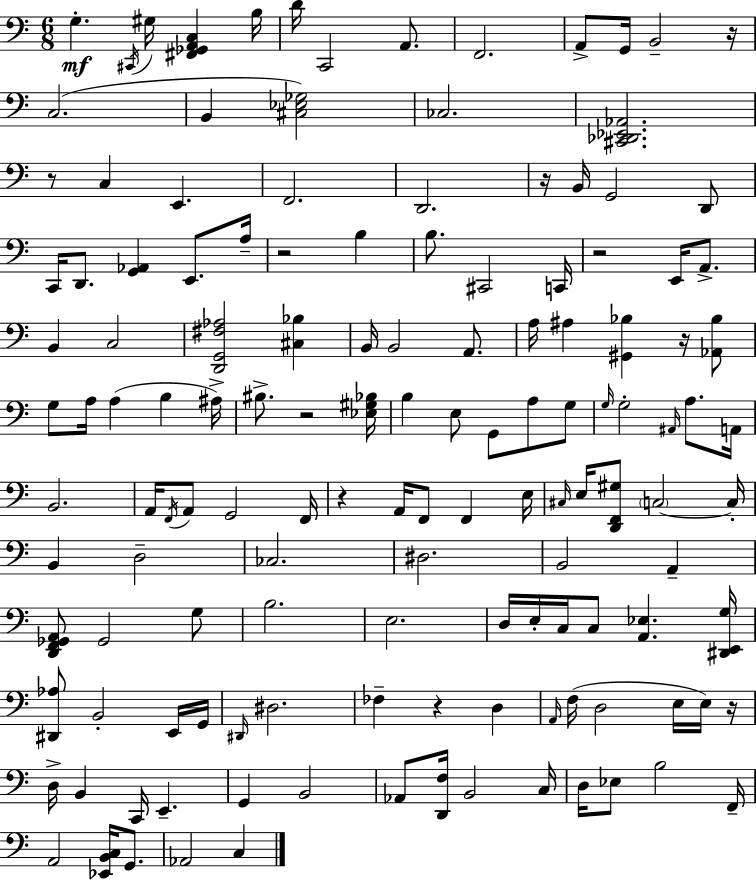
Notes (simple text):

G3/q. {C#2/s} G#3/s [F#2,Gb2,A2,C3]/q B3/s D4/s C2/h A2/e. F2/h. A2/e G2/s B2/h R/s C3/h. B2/q [C#3,Eb3,Gb3]/h Cb3/h. [C#2,Db2,Eb2,Ab2]/h. R/e C3/q E2/q. F2/h. D2/h. R/s B2/s G2/h D2/e C2/s D2/e. [G2,Ab2]/q E2/e. A3/s R/h B3/q B3/e. C#2/h C2/s R/h E2/s A2/e. B2/q C3/h [D2,G2,F#3,Ab3]/h [C#3,Bb3]/q B2/s B2/h A2/e. A3/s A#3/q [G#2,Bb3]/q R/s [Ab2,Bb3]/e G3/e A3/s A3/q B3/q A#3/s B#3/e. R/h [Eb3,G#3,Bb3]/s B3/q E3/e G2/e A3/e G3/e {G3/s} G3/h {A#2/s} A3/e. A2/s B2/h. A2/s {F2/s} A2/e G2/h F2/s R/q A2/s F2/e F2/q E3/s {C#3/s} E3/s [D2,F2,G#3]/e C3/h C3/s B2/q D3/h Cb3/h. D#3/h. B2/h A2/q [D2,F2,Gb2,A2]/e Gb2/h G3/e B3/h. E3/h. D3/s E3/s C3/s C3/e [A2,Eb3]/q. [D#2,E2,G3]/s [D#2,Ab3]/e B2/h E2/s G2/s {D#2/s} D#3/h. Fb3/q R/q D3/q {A2/s} F3/s D3/h E3/s E3/s R/s D3/s B2/q C2/s E2/q. G2/q B2/h Ab2/e [D2,F3]/s B2/h C3/s D3/s Eb3/e B3/h F2/s A2/h [Eb2,B2,C3]/s G2/e. Ab2/h C3/q